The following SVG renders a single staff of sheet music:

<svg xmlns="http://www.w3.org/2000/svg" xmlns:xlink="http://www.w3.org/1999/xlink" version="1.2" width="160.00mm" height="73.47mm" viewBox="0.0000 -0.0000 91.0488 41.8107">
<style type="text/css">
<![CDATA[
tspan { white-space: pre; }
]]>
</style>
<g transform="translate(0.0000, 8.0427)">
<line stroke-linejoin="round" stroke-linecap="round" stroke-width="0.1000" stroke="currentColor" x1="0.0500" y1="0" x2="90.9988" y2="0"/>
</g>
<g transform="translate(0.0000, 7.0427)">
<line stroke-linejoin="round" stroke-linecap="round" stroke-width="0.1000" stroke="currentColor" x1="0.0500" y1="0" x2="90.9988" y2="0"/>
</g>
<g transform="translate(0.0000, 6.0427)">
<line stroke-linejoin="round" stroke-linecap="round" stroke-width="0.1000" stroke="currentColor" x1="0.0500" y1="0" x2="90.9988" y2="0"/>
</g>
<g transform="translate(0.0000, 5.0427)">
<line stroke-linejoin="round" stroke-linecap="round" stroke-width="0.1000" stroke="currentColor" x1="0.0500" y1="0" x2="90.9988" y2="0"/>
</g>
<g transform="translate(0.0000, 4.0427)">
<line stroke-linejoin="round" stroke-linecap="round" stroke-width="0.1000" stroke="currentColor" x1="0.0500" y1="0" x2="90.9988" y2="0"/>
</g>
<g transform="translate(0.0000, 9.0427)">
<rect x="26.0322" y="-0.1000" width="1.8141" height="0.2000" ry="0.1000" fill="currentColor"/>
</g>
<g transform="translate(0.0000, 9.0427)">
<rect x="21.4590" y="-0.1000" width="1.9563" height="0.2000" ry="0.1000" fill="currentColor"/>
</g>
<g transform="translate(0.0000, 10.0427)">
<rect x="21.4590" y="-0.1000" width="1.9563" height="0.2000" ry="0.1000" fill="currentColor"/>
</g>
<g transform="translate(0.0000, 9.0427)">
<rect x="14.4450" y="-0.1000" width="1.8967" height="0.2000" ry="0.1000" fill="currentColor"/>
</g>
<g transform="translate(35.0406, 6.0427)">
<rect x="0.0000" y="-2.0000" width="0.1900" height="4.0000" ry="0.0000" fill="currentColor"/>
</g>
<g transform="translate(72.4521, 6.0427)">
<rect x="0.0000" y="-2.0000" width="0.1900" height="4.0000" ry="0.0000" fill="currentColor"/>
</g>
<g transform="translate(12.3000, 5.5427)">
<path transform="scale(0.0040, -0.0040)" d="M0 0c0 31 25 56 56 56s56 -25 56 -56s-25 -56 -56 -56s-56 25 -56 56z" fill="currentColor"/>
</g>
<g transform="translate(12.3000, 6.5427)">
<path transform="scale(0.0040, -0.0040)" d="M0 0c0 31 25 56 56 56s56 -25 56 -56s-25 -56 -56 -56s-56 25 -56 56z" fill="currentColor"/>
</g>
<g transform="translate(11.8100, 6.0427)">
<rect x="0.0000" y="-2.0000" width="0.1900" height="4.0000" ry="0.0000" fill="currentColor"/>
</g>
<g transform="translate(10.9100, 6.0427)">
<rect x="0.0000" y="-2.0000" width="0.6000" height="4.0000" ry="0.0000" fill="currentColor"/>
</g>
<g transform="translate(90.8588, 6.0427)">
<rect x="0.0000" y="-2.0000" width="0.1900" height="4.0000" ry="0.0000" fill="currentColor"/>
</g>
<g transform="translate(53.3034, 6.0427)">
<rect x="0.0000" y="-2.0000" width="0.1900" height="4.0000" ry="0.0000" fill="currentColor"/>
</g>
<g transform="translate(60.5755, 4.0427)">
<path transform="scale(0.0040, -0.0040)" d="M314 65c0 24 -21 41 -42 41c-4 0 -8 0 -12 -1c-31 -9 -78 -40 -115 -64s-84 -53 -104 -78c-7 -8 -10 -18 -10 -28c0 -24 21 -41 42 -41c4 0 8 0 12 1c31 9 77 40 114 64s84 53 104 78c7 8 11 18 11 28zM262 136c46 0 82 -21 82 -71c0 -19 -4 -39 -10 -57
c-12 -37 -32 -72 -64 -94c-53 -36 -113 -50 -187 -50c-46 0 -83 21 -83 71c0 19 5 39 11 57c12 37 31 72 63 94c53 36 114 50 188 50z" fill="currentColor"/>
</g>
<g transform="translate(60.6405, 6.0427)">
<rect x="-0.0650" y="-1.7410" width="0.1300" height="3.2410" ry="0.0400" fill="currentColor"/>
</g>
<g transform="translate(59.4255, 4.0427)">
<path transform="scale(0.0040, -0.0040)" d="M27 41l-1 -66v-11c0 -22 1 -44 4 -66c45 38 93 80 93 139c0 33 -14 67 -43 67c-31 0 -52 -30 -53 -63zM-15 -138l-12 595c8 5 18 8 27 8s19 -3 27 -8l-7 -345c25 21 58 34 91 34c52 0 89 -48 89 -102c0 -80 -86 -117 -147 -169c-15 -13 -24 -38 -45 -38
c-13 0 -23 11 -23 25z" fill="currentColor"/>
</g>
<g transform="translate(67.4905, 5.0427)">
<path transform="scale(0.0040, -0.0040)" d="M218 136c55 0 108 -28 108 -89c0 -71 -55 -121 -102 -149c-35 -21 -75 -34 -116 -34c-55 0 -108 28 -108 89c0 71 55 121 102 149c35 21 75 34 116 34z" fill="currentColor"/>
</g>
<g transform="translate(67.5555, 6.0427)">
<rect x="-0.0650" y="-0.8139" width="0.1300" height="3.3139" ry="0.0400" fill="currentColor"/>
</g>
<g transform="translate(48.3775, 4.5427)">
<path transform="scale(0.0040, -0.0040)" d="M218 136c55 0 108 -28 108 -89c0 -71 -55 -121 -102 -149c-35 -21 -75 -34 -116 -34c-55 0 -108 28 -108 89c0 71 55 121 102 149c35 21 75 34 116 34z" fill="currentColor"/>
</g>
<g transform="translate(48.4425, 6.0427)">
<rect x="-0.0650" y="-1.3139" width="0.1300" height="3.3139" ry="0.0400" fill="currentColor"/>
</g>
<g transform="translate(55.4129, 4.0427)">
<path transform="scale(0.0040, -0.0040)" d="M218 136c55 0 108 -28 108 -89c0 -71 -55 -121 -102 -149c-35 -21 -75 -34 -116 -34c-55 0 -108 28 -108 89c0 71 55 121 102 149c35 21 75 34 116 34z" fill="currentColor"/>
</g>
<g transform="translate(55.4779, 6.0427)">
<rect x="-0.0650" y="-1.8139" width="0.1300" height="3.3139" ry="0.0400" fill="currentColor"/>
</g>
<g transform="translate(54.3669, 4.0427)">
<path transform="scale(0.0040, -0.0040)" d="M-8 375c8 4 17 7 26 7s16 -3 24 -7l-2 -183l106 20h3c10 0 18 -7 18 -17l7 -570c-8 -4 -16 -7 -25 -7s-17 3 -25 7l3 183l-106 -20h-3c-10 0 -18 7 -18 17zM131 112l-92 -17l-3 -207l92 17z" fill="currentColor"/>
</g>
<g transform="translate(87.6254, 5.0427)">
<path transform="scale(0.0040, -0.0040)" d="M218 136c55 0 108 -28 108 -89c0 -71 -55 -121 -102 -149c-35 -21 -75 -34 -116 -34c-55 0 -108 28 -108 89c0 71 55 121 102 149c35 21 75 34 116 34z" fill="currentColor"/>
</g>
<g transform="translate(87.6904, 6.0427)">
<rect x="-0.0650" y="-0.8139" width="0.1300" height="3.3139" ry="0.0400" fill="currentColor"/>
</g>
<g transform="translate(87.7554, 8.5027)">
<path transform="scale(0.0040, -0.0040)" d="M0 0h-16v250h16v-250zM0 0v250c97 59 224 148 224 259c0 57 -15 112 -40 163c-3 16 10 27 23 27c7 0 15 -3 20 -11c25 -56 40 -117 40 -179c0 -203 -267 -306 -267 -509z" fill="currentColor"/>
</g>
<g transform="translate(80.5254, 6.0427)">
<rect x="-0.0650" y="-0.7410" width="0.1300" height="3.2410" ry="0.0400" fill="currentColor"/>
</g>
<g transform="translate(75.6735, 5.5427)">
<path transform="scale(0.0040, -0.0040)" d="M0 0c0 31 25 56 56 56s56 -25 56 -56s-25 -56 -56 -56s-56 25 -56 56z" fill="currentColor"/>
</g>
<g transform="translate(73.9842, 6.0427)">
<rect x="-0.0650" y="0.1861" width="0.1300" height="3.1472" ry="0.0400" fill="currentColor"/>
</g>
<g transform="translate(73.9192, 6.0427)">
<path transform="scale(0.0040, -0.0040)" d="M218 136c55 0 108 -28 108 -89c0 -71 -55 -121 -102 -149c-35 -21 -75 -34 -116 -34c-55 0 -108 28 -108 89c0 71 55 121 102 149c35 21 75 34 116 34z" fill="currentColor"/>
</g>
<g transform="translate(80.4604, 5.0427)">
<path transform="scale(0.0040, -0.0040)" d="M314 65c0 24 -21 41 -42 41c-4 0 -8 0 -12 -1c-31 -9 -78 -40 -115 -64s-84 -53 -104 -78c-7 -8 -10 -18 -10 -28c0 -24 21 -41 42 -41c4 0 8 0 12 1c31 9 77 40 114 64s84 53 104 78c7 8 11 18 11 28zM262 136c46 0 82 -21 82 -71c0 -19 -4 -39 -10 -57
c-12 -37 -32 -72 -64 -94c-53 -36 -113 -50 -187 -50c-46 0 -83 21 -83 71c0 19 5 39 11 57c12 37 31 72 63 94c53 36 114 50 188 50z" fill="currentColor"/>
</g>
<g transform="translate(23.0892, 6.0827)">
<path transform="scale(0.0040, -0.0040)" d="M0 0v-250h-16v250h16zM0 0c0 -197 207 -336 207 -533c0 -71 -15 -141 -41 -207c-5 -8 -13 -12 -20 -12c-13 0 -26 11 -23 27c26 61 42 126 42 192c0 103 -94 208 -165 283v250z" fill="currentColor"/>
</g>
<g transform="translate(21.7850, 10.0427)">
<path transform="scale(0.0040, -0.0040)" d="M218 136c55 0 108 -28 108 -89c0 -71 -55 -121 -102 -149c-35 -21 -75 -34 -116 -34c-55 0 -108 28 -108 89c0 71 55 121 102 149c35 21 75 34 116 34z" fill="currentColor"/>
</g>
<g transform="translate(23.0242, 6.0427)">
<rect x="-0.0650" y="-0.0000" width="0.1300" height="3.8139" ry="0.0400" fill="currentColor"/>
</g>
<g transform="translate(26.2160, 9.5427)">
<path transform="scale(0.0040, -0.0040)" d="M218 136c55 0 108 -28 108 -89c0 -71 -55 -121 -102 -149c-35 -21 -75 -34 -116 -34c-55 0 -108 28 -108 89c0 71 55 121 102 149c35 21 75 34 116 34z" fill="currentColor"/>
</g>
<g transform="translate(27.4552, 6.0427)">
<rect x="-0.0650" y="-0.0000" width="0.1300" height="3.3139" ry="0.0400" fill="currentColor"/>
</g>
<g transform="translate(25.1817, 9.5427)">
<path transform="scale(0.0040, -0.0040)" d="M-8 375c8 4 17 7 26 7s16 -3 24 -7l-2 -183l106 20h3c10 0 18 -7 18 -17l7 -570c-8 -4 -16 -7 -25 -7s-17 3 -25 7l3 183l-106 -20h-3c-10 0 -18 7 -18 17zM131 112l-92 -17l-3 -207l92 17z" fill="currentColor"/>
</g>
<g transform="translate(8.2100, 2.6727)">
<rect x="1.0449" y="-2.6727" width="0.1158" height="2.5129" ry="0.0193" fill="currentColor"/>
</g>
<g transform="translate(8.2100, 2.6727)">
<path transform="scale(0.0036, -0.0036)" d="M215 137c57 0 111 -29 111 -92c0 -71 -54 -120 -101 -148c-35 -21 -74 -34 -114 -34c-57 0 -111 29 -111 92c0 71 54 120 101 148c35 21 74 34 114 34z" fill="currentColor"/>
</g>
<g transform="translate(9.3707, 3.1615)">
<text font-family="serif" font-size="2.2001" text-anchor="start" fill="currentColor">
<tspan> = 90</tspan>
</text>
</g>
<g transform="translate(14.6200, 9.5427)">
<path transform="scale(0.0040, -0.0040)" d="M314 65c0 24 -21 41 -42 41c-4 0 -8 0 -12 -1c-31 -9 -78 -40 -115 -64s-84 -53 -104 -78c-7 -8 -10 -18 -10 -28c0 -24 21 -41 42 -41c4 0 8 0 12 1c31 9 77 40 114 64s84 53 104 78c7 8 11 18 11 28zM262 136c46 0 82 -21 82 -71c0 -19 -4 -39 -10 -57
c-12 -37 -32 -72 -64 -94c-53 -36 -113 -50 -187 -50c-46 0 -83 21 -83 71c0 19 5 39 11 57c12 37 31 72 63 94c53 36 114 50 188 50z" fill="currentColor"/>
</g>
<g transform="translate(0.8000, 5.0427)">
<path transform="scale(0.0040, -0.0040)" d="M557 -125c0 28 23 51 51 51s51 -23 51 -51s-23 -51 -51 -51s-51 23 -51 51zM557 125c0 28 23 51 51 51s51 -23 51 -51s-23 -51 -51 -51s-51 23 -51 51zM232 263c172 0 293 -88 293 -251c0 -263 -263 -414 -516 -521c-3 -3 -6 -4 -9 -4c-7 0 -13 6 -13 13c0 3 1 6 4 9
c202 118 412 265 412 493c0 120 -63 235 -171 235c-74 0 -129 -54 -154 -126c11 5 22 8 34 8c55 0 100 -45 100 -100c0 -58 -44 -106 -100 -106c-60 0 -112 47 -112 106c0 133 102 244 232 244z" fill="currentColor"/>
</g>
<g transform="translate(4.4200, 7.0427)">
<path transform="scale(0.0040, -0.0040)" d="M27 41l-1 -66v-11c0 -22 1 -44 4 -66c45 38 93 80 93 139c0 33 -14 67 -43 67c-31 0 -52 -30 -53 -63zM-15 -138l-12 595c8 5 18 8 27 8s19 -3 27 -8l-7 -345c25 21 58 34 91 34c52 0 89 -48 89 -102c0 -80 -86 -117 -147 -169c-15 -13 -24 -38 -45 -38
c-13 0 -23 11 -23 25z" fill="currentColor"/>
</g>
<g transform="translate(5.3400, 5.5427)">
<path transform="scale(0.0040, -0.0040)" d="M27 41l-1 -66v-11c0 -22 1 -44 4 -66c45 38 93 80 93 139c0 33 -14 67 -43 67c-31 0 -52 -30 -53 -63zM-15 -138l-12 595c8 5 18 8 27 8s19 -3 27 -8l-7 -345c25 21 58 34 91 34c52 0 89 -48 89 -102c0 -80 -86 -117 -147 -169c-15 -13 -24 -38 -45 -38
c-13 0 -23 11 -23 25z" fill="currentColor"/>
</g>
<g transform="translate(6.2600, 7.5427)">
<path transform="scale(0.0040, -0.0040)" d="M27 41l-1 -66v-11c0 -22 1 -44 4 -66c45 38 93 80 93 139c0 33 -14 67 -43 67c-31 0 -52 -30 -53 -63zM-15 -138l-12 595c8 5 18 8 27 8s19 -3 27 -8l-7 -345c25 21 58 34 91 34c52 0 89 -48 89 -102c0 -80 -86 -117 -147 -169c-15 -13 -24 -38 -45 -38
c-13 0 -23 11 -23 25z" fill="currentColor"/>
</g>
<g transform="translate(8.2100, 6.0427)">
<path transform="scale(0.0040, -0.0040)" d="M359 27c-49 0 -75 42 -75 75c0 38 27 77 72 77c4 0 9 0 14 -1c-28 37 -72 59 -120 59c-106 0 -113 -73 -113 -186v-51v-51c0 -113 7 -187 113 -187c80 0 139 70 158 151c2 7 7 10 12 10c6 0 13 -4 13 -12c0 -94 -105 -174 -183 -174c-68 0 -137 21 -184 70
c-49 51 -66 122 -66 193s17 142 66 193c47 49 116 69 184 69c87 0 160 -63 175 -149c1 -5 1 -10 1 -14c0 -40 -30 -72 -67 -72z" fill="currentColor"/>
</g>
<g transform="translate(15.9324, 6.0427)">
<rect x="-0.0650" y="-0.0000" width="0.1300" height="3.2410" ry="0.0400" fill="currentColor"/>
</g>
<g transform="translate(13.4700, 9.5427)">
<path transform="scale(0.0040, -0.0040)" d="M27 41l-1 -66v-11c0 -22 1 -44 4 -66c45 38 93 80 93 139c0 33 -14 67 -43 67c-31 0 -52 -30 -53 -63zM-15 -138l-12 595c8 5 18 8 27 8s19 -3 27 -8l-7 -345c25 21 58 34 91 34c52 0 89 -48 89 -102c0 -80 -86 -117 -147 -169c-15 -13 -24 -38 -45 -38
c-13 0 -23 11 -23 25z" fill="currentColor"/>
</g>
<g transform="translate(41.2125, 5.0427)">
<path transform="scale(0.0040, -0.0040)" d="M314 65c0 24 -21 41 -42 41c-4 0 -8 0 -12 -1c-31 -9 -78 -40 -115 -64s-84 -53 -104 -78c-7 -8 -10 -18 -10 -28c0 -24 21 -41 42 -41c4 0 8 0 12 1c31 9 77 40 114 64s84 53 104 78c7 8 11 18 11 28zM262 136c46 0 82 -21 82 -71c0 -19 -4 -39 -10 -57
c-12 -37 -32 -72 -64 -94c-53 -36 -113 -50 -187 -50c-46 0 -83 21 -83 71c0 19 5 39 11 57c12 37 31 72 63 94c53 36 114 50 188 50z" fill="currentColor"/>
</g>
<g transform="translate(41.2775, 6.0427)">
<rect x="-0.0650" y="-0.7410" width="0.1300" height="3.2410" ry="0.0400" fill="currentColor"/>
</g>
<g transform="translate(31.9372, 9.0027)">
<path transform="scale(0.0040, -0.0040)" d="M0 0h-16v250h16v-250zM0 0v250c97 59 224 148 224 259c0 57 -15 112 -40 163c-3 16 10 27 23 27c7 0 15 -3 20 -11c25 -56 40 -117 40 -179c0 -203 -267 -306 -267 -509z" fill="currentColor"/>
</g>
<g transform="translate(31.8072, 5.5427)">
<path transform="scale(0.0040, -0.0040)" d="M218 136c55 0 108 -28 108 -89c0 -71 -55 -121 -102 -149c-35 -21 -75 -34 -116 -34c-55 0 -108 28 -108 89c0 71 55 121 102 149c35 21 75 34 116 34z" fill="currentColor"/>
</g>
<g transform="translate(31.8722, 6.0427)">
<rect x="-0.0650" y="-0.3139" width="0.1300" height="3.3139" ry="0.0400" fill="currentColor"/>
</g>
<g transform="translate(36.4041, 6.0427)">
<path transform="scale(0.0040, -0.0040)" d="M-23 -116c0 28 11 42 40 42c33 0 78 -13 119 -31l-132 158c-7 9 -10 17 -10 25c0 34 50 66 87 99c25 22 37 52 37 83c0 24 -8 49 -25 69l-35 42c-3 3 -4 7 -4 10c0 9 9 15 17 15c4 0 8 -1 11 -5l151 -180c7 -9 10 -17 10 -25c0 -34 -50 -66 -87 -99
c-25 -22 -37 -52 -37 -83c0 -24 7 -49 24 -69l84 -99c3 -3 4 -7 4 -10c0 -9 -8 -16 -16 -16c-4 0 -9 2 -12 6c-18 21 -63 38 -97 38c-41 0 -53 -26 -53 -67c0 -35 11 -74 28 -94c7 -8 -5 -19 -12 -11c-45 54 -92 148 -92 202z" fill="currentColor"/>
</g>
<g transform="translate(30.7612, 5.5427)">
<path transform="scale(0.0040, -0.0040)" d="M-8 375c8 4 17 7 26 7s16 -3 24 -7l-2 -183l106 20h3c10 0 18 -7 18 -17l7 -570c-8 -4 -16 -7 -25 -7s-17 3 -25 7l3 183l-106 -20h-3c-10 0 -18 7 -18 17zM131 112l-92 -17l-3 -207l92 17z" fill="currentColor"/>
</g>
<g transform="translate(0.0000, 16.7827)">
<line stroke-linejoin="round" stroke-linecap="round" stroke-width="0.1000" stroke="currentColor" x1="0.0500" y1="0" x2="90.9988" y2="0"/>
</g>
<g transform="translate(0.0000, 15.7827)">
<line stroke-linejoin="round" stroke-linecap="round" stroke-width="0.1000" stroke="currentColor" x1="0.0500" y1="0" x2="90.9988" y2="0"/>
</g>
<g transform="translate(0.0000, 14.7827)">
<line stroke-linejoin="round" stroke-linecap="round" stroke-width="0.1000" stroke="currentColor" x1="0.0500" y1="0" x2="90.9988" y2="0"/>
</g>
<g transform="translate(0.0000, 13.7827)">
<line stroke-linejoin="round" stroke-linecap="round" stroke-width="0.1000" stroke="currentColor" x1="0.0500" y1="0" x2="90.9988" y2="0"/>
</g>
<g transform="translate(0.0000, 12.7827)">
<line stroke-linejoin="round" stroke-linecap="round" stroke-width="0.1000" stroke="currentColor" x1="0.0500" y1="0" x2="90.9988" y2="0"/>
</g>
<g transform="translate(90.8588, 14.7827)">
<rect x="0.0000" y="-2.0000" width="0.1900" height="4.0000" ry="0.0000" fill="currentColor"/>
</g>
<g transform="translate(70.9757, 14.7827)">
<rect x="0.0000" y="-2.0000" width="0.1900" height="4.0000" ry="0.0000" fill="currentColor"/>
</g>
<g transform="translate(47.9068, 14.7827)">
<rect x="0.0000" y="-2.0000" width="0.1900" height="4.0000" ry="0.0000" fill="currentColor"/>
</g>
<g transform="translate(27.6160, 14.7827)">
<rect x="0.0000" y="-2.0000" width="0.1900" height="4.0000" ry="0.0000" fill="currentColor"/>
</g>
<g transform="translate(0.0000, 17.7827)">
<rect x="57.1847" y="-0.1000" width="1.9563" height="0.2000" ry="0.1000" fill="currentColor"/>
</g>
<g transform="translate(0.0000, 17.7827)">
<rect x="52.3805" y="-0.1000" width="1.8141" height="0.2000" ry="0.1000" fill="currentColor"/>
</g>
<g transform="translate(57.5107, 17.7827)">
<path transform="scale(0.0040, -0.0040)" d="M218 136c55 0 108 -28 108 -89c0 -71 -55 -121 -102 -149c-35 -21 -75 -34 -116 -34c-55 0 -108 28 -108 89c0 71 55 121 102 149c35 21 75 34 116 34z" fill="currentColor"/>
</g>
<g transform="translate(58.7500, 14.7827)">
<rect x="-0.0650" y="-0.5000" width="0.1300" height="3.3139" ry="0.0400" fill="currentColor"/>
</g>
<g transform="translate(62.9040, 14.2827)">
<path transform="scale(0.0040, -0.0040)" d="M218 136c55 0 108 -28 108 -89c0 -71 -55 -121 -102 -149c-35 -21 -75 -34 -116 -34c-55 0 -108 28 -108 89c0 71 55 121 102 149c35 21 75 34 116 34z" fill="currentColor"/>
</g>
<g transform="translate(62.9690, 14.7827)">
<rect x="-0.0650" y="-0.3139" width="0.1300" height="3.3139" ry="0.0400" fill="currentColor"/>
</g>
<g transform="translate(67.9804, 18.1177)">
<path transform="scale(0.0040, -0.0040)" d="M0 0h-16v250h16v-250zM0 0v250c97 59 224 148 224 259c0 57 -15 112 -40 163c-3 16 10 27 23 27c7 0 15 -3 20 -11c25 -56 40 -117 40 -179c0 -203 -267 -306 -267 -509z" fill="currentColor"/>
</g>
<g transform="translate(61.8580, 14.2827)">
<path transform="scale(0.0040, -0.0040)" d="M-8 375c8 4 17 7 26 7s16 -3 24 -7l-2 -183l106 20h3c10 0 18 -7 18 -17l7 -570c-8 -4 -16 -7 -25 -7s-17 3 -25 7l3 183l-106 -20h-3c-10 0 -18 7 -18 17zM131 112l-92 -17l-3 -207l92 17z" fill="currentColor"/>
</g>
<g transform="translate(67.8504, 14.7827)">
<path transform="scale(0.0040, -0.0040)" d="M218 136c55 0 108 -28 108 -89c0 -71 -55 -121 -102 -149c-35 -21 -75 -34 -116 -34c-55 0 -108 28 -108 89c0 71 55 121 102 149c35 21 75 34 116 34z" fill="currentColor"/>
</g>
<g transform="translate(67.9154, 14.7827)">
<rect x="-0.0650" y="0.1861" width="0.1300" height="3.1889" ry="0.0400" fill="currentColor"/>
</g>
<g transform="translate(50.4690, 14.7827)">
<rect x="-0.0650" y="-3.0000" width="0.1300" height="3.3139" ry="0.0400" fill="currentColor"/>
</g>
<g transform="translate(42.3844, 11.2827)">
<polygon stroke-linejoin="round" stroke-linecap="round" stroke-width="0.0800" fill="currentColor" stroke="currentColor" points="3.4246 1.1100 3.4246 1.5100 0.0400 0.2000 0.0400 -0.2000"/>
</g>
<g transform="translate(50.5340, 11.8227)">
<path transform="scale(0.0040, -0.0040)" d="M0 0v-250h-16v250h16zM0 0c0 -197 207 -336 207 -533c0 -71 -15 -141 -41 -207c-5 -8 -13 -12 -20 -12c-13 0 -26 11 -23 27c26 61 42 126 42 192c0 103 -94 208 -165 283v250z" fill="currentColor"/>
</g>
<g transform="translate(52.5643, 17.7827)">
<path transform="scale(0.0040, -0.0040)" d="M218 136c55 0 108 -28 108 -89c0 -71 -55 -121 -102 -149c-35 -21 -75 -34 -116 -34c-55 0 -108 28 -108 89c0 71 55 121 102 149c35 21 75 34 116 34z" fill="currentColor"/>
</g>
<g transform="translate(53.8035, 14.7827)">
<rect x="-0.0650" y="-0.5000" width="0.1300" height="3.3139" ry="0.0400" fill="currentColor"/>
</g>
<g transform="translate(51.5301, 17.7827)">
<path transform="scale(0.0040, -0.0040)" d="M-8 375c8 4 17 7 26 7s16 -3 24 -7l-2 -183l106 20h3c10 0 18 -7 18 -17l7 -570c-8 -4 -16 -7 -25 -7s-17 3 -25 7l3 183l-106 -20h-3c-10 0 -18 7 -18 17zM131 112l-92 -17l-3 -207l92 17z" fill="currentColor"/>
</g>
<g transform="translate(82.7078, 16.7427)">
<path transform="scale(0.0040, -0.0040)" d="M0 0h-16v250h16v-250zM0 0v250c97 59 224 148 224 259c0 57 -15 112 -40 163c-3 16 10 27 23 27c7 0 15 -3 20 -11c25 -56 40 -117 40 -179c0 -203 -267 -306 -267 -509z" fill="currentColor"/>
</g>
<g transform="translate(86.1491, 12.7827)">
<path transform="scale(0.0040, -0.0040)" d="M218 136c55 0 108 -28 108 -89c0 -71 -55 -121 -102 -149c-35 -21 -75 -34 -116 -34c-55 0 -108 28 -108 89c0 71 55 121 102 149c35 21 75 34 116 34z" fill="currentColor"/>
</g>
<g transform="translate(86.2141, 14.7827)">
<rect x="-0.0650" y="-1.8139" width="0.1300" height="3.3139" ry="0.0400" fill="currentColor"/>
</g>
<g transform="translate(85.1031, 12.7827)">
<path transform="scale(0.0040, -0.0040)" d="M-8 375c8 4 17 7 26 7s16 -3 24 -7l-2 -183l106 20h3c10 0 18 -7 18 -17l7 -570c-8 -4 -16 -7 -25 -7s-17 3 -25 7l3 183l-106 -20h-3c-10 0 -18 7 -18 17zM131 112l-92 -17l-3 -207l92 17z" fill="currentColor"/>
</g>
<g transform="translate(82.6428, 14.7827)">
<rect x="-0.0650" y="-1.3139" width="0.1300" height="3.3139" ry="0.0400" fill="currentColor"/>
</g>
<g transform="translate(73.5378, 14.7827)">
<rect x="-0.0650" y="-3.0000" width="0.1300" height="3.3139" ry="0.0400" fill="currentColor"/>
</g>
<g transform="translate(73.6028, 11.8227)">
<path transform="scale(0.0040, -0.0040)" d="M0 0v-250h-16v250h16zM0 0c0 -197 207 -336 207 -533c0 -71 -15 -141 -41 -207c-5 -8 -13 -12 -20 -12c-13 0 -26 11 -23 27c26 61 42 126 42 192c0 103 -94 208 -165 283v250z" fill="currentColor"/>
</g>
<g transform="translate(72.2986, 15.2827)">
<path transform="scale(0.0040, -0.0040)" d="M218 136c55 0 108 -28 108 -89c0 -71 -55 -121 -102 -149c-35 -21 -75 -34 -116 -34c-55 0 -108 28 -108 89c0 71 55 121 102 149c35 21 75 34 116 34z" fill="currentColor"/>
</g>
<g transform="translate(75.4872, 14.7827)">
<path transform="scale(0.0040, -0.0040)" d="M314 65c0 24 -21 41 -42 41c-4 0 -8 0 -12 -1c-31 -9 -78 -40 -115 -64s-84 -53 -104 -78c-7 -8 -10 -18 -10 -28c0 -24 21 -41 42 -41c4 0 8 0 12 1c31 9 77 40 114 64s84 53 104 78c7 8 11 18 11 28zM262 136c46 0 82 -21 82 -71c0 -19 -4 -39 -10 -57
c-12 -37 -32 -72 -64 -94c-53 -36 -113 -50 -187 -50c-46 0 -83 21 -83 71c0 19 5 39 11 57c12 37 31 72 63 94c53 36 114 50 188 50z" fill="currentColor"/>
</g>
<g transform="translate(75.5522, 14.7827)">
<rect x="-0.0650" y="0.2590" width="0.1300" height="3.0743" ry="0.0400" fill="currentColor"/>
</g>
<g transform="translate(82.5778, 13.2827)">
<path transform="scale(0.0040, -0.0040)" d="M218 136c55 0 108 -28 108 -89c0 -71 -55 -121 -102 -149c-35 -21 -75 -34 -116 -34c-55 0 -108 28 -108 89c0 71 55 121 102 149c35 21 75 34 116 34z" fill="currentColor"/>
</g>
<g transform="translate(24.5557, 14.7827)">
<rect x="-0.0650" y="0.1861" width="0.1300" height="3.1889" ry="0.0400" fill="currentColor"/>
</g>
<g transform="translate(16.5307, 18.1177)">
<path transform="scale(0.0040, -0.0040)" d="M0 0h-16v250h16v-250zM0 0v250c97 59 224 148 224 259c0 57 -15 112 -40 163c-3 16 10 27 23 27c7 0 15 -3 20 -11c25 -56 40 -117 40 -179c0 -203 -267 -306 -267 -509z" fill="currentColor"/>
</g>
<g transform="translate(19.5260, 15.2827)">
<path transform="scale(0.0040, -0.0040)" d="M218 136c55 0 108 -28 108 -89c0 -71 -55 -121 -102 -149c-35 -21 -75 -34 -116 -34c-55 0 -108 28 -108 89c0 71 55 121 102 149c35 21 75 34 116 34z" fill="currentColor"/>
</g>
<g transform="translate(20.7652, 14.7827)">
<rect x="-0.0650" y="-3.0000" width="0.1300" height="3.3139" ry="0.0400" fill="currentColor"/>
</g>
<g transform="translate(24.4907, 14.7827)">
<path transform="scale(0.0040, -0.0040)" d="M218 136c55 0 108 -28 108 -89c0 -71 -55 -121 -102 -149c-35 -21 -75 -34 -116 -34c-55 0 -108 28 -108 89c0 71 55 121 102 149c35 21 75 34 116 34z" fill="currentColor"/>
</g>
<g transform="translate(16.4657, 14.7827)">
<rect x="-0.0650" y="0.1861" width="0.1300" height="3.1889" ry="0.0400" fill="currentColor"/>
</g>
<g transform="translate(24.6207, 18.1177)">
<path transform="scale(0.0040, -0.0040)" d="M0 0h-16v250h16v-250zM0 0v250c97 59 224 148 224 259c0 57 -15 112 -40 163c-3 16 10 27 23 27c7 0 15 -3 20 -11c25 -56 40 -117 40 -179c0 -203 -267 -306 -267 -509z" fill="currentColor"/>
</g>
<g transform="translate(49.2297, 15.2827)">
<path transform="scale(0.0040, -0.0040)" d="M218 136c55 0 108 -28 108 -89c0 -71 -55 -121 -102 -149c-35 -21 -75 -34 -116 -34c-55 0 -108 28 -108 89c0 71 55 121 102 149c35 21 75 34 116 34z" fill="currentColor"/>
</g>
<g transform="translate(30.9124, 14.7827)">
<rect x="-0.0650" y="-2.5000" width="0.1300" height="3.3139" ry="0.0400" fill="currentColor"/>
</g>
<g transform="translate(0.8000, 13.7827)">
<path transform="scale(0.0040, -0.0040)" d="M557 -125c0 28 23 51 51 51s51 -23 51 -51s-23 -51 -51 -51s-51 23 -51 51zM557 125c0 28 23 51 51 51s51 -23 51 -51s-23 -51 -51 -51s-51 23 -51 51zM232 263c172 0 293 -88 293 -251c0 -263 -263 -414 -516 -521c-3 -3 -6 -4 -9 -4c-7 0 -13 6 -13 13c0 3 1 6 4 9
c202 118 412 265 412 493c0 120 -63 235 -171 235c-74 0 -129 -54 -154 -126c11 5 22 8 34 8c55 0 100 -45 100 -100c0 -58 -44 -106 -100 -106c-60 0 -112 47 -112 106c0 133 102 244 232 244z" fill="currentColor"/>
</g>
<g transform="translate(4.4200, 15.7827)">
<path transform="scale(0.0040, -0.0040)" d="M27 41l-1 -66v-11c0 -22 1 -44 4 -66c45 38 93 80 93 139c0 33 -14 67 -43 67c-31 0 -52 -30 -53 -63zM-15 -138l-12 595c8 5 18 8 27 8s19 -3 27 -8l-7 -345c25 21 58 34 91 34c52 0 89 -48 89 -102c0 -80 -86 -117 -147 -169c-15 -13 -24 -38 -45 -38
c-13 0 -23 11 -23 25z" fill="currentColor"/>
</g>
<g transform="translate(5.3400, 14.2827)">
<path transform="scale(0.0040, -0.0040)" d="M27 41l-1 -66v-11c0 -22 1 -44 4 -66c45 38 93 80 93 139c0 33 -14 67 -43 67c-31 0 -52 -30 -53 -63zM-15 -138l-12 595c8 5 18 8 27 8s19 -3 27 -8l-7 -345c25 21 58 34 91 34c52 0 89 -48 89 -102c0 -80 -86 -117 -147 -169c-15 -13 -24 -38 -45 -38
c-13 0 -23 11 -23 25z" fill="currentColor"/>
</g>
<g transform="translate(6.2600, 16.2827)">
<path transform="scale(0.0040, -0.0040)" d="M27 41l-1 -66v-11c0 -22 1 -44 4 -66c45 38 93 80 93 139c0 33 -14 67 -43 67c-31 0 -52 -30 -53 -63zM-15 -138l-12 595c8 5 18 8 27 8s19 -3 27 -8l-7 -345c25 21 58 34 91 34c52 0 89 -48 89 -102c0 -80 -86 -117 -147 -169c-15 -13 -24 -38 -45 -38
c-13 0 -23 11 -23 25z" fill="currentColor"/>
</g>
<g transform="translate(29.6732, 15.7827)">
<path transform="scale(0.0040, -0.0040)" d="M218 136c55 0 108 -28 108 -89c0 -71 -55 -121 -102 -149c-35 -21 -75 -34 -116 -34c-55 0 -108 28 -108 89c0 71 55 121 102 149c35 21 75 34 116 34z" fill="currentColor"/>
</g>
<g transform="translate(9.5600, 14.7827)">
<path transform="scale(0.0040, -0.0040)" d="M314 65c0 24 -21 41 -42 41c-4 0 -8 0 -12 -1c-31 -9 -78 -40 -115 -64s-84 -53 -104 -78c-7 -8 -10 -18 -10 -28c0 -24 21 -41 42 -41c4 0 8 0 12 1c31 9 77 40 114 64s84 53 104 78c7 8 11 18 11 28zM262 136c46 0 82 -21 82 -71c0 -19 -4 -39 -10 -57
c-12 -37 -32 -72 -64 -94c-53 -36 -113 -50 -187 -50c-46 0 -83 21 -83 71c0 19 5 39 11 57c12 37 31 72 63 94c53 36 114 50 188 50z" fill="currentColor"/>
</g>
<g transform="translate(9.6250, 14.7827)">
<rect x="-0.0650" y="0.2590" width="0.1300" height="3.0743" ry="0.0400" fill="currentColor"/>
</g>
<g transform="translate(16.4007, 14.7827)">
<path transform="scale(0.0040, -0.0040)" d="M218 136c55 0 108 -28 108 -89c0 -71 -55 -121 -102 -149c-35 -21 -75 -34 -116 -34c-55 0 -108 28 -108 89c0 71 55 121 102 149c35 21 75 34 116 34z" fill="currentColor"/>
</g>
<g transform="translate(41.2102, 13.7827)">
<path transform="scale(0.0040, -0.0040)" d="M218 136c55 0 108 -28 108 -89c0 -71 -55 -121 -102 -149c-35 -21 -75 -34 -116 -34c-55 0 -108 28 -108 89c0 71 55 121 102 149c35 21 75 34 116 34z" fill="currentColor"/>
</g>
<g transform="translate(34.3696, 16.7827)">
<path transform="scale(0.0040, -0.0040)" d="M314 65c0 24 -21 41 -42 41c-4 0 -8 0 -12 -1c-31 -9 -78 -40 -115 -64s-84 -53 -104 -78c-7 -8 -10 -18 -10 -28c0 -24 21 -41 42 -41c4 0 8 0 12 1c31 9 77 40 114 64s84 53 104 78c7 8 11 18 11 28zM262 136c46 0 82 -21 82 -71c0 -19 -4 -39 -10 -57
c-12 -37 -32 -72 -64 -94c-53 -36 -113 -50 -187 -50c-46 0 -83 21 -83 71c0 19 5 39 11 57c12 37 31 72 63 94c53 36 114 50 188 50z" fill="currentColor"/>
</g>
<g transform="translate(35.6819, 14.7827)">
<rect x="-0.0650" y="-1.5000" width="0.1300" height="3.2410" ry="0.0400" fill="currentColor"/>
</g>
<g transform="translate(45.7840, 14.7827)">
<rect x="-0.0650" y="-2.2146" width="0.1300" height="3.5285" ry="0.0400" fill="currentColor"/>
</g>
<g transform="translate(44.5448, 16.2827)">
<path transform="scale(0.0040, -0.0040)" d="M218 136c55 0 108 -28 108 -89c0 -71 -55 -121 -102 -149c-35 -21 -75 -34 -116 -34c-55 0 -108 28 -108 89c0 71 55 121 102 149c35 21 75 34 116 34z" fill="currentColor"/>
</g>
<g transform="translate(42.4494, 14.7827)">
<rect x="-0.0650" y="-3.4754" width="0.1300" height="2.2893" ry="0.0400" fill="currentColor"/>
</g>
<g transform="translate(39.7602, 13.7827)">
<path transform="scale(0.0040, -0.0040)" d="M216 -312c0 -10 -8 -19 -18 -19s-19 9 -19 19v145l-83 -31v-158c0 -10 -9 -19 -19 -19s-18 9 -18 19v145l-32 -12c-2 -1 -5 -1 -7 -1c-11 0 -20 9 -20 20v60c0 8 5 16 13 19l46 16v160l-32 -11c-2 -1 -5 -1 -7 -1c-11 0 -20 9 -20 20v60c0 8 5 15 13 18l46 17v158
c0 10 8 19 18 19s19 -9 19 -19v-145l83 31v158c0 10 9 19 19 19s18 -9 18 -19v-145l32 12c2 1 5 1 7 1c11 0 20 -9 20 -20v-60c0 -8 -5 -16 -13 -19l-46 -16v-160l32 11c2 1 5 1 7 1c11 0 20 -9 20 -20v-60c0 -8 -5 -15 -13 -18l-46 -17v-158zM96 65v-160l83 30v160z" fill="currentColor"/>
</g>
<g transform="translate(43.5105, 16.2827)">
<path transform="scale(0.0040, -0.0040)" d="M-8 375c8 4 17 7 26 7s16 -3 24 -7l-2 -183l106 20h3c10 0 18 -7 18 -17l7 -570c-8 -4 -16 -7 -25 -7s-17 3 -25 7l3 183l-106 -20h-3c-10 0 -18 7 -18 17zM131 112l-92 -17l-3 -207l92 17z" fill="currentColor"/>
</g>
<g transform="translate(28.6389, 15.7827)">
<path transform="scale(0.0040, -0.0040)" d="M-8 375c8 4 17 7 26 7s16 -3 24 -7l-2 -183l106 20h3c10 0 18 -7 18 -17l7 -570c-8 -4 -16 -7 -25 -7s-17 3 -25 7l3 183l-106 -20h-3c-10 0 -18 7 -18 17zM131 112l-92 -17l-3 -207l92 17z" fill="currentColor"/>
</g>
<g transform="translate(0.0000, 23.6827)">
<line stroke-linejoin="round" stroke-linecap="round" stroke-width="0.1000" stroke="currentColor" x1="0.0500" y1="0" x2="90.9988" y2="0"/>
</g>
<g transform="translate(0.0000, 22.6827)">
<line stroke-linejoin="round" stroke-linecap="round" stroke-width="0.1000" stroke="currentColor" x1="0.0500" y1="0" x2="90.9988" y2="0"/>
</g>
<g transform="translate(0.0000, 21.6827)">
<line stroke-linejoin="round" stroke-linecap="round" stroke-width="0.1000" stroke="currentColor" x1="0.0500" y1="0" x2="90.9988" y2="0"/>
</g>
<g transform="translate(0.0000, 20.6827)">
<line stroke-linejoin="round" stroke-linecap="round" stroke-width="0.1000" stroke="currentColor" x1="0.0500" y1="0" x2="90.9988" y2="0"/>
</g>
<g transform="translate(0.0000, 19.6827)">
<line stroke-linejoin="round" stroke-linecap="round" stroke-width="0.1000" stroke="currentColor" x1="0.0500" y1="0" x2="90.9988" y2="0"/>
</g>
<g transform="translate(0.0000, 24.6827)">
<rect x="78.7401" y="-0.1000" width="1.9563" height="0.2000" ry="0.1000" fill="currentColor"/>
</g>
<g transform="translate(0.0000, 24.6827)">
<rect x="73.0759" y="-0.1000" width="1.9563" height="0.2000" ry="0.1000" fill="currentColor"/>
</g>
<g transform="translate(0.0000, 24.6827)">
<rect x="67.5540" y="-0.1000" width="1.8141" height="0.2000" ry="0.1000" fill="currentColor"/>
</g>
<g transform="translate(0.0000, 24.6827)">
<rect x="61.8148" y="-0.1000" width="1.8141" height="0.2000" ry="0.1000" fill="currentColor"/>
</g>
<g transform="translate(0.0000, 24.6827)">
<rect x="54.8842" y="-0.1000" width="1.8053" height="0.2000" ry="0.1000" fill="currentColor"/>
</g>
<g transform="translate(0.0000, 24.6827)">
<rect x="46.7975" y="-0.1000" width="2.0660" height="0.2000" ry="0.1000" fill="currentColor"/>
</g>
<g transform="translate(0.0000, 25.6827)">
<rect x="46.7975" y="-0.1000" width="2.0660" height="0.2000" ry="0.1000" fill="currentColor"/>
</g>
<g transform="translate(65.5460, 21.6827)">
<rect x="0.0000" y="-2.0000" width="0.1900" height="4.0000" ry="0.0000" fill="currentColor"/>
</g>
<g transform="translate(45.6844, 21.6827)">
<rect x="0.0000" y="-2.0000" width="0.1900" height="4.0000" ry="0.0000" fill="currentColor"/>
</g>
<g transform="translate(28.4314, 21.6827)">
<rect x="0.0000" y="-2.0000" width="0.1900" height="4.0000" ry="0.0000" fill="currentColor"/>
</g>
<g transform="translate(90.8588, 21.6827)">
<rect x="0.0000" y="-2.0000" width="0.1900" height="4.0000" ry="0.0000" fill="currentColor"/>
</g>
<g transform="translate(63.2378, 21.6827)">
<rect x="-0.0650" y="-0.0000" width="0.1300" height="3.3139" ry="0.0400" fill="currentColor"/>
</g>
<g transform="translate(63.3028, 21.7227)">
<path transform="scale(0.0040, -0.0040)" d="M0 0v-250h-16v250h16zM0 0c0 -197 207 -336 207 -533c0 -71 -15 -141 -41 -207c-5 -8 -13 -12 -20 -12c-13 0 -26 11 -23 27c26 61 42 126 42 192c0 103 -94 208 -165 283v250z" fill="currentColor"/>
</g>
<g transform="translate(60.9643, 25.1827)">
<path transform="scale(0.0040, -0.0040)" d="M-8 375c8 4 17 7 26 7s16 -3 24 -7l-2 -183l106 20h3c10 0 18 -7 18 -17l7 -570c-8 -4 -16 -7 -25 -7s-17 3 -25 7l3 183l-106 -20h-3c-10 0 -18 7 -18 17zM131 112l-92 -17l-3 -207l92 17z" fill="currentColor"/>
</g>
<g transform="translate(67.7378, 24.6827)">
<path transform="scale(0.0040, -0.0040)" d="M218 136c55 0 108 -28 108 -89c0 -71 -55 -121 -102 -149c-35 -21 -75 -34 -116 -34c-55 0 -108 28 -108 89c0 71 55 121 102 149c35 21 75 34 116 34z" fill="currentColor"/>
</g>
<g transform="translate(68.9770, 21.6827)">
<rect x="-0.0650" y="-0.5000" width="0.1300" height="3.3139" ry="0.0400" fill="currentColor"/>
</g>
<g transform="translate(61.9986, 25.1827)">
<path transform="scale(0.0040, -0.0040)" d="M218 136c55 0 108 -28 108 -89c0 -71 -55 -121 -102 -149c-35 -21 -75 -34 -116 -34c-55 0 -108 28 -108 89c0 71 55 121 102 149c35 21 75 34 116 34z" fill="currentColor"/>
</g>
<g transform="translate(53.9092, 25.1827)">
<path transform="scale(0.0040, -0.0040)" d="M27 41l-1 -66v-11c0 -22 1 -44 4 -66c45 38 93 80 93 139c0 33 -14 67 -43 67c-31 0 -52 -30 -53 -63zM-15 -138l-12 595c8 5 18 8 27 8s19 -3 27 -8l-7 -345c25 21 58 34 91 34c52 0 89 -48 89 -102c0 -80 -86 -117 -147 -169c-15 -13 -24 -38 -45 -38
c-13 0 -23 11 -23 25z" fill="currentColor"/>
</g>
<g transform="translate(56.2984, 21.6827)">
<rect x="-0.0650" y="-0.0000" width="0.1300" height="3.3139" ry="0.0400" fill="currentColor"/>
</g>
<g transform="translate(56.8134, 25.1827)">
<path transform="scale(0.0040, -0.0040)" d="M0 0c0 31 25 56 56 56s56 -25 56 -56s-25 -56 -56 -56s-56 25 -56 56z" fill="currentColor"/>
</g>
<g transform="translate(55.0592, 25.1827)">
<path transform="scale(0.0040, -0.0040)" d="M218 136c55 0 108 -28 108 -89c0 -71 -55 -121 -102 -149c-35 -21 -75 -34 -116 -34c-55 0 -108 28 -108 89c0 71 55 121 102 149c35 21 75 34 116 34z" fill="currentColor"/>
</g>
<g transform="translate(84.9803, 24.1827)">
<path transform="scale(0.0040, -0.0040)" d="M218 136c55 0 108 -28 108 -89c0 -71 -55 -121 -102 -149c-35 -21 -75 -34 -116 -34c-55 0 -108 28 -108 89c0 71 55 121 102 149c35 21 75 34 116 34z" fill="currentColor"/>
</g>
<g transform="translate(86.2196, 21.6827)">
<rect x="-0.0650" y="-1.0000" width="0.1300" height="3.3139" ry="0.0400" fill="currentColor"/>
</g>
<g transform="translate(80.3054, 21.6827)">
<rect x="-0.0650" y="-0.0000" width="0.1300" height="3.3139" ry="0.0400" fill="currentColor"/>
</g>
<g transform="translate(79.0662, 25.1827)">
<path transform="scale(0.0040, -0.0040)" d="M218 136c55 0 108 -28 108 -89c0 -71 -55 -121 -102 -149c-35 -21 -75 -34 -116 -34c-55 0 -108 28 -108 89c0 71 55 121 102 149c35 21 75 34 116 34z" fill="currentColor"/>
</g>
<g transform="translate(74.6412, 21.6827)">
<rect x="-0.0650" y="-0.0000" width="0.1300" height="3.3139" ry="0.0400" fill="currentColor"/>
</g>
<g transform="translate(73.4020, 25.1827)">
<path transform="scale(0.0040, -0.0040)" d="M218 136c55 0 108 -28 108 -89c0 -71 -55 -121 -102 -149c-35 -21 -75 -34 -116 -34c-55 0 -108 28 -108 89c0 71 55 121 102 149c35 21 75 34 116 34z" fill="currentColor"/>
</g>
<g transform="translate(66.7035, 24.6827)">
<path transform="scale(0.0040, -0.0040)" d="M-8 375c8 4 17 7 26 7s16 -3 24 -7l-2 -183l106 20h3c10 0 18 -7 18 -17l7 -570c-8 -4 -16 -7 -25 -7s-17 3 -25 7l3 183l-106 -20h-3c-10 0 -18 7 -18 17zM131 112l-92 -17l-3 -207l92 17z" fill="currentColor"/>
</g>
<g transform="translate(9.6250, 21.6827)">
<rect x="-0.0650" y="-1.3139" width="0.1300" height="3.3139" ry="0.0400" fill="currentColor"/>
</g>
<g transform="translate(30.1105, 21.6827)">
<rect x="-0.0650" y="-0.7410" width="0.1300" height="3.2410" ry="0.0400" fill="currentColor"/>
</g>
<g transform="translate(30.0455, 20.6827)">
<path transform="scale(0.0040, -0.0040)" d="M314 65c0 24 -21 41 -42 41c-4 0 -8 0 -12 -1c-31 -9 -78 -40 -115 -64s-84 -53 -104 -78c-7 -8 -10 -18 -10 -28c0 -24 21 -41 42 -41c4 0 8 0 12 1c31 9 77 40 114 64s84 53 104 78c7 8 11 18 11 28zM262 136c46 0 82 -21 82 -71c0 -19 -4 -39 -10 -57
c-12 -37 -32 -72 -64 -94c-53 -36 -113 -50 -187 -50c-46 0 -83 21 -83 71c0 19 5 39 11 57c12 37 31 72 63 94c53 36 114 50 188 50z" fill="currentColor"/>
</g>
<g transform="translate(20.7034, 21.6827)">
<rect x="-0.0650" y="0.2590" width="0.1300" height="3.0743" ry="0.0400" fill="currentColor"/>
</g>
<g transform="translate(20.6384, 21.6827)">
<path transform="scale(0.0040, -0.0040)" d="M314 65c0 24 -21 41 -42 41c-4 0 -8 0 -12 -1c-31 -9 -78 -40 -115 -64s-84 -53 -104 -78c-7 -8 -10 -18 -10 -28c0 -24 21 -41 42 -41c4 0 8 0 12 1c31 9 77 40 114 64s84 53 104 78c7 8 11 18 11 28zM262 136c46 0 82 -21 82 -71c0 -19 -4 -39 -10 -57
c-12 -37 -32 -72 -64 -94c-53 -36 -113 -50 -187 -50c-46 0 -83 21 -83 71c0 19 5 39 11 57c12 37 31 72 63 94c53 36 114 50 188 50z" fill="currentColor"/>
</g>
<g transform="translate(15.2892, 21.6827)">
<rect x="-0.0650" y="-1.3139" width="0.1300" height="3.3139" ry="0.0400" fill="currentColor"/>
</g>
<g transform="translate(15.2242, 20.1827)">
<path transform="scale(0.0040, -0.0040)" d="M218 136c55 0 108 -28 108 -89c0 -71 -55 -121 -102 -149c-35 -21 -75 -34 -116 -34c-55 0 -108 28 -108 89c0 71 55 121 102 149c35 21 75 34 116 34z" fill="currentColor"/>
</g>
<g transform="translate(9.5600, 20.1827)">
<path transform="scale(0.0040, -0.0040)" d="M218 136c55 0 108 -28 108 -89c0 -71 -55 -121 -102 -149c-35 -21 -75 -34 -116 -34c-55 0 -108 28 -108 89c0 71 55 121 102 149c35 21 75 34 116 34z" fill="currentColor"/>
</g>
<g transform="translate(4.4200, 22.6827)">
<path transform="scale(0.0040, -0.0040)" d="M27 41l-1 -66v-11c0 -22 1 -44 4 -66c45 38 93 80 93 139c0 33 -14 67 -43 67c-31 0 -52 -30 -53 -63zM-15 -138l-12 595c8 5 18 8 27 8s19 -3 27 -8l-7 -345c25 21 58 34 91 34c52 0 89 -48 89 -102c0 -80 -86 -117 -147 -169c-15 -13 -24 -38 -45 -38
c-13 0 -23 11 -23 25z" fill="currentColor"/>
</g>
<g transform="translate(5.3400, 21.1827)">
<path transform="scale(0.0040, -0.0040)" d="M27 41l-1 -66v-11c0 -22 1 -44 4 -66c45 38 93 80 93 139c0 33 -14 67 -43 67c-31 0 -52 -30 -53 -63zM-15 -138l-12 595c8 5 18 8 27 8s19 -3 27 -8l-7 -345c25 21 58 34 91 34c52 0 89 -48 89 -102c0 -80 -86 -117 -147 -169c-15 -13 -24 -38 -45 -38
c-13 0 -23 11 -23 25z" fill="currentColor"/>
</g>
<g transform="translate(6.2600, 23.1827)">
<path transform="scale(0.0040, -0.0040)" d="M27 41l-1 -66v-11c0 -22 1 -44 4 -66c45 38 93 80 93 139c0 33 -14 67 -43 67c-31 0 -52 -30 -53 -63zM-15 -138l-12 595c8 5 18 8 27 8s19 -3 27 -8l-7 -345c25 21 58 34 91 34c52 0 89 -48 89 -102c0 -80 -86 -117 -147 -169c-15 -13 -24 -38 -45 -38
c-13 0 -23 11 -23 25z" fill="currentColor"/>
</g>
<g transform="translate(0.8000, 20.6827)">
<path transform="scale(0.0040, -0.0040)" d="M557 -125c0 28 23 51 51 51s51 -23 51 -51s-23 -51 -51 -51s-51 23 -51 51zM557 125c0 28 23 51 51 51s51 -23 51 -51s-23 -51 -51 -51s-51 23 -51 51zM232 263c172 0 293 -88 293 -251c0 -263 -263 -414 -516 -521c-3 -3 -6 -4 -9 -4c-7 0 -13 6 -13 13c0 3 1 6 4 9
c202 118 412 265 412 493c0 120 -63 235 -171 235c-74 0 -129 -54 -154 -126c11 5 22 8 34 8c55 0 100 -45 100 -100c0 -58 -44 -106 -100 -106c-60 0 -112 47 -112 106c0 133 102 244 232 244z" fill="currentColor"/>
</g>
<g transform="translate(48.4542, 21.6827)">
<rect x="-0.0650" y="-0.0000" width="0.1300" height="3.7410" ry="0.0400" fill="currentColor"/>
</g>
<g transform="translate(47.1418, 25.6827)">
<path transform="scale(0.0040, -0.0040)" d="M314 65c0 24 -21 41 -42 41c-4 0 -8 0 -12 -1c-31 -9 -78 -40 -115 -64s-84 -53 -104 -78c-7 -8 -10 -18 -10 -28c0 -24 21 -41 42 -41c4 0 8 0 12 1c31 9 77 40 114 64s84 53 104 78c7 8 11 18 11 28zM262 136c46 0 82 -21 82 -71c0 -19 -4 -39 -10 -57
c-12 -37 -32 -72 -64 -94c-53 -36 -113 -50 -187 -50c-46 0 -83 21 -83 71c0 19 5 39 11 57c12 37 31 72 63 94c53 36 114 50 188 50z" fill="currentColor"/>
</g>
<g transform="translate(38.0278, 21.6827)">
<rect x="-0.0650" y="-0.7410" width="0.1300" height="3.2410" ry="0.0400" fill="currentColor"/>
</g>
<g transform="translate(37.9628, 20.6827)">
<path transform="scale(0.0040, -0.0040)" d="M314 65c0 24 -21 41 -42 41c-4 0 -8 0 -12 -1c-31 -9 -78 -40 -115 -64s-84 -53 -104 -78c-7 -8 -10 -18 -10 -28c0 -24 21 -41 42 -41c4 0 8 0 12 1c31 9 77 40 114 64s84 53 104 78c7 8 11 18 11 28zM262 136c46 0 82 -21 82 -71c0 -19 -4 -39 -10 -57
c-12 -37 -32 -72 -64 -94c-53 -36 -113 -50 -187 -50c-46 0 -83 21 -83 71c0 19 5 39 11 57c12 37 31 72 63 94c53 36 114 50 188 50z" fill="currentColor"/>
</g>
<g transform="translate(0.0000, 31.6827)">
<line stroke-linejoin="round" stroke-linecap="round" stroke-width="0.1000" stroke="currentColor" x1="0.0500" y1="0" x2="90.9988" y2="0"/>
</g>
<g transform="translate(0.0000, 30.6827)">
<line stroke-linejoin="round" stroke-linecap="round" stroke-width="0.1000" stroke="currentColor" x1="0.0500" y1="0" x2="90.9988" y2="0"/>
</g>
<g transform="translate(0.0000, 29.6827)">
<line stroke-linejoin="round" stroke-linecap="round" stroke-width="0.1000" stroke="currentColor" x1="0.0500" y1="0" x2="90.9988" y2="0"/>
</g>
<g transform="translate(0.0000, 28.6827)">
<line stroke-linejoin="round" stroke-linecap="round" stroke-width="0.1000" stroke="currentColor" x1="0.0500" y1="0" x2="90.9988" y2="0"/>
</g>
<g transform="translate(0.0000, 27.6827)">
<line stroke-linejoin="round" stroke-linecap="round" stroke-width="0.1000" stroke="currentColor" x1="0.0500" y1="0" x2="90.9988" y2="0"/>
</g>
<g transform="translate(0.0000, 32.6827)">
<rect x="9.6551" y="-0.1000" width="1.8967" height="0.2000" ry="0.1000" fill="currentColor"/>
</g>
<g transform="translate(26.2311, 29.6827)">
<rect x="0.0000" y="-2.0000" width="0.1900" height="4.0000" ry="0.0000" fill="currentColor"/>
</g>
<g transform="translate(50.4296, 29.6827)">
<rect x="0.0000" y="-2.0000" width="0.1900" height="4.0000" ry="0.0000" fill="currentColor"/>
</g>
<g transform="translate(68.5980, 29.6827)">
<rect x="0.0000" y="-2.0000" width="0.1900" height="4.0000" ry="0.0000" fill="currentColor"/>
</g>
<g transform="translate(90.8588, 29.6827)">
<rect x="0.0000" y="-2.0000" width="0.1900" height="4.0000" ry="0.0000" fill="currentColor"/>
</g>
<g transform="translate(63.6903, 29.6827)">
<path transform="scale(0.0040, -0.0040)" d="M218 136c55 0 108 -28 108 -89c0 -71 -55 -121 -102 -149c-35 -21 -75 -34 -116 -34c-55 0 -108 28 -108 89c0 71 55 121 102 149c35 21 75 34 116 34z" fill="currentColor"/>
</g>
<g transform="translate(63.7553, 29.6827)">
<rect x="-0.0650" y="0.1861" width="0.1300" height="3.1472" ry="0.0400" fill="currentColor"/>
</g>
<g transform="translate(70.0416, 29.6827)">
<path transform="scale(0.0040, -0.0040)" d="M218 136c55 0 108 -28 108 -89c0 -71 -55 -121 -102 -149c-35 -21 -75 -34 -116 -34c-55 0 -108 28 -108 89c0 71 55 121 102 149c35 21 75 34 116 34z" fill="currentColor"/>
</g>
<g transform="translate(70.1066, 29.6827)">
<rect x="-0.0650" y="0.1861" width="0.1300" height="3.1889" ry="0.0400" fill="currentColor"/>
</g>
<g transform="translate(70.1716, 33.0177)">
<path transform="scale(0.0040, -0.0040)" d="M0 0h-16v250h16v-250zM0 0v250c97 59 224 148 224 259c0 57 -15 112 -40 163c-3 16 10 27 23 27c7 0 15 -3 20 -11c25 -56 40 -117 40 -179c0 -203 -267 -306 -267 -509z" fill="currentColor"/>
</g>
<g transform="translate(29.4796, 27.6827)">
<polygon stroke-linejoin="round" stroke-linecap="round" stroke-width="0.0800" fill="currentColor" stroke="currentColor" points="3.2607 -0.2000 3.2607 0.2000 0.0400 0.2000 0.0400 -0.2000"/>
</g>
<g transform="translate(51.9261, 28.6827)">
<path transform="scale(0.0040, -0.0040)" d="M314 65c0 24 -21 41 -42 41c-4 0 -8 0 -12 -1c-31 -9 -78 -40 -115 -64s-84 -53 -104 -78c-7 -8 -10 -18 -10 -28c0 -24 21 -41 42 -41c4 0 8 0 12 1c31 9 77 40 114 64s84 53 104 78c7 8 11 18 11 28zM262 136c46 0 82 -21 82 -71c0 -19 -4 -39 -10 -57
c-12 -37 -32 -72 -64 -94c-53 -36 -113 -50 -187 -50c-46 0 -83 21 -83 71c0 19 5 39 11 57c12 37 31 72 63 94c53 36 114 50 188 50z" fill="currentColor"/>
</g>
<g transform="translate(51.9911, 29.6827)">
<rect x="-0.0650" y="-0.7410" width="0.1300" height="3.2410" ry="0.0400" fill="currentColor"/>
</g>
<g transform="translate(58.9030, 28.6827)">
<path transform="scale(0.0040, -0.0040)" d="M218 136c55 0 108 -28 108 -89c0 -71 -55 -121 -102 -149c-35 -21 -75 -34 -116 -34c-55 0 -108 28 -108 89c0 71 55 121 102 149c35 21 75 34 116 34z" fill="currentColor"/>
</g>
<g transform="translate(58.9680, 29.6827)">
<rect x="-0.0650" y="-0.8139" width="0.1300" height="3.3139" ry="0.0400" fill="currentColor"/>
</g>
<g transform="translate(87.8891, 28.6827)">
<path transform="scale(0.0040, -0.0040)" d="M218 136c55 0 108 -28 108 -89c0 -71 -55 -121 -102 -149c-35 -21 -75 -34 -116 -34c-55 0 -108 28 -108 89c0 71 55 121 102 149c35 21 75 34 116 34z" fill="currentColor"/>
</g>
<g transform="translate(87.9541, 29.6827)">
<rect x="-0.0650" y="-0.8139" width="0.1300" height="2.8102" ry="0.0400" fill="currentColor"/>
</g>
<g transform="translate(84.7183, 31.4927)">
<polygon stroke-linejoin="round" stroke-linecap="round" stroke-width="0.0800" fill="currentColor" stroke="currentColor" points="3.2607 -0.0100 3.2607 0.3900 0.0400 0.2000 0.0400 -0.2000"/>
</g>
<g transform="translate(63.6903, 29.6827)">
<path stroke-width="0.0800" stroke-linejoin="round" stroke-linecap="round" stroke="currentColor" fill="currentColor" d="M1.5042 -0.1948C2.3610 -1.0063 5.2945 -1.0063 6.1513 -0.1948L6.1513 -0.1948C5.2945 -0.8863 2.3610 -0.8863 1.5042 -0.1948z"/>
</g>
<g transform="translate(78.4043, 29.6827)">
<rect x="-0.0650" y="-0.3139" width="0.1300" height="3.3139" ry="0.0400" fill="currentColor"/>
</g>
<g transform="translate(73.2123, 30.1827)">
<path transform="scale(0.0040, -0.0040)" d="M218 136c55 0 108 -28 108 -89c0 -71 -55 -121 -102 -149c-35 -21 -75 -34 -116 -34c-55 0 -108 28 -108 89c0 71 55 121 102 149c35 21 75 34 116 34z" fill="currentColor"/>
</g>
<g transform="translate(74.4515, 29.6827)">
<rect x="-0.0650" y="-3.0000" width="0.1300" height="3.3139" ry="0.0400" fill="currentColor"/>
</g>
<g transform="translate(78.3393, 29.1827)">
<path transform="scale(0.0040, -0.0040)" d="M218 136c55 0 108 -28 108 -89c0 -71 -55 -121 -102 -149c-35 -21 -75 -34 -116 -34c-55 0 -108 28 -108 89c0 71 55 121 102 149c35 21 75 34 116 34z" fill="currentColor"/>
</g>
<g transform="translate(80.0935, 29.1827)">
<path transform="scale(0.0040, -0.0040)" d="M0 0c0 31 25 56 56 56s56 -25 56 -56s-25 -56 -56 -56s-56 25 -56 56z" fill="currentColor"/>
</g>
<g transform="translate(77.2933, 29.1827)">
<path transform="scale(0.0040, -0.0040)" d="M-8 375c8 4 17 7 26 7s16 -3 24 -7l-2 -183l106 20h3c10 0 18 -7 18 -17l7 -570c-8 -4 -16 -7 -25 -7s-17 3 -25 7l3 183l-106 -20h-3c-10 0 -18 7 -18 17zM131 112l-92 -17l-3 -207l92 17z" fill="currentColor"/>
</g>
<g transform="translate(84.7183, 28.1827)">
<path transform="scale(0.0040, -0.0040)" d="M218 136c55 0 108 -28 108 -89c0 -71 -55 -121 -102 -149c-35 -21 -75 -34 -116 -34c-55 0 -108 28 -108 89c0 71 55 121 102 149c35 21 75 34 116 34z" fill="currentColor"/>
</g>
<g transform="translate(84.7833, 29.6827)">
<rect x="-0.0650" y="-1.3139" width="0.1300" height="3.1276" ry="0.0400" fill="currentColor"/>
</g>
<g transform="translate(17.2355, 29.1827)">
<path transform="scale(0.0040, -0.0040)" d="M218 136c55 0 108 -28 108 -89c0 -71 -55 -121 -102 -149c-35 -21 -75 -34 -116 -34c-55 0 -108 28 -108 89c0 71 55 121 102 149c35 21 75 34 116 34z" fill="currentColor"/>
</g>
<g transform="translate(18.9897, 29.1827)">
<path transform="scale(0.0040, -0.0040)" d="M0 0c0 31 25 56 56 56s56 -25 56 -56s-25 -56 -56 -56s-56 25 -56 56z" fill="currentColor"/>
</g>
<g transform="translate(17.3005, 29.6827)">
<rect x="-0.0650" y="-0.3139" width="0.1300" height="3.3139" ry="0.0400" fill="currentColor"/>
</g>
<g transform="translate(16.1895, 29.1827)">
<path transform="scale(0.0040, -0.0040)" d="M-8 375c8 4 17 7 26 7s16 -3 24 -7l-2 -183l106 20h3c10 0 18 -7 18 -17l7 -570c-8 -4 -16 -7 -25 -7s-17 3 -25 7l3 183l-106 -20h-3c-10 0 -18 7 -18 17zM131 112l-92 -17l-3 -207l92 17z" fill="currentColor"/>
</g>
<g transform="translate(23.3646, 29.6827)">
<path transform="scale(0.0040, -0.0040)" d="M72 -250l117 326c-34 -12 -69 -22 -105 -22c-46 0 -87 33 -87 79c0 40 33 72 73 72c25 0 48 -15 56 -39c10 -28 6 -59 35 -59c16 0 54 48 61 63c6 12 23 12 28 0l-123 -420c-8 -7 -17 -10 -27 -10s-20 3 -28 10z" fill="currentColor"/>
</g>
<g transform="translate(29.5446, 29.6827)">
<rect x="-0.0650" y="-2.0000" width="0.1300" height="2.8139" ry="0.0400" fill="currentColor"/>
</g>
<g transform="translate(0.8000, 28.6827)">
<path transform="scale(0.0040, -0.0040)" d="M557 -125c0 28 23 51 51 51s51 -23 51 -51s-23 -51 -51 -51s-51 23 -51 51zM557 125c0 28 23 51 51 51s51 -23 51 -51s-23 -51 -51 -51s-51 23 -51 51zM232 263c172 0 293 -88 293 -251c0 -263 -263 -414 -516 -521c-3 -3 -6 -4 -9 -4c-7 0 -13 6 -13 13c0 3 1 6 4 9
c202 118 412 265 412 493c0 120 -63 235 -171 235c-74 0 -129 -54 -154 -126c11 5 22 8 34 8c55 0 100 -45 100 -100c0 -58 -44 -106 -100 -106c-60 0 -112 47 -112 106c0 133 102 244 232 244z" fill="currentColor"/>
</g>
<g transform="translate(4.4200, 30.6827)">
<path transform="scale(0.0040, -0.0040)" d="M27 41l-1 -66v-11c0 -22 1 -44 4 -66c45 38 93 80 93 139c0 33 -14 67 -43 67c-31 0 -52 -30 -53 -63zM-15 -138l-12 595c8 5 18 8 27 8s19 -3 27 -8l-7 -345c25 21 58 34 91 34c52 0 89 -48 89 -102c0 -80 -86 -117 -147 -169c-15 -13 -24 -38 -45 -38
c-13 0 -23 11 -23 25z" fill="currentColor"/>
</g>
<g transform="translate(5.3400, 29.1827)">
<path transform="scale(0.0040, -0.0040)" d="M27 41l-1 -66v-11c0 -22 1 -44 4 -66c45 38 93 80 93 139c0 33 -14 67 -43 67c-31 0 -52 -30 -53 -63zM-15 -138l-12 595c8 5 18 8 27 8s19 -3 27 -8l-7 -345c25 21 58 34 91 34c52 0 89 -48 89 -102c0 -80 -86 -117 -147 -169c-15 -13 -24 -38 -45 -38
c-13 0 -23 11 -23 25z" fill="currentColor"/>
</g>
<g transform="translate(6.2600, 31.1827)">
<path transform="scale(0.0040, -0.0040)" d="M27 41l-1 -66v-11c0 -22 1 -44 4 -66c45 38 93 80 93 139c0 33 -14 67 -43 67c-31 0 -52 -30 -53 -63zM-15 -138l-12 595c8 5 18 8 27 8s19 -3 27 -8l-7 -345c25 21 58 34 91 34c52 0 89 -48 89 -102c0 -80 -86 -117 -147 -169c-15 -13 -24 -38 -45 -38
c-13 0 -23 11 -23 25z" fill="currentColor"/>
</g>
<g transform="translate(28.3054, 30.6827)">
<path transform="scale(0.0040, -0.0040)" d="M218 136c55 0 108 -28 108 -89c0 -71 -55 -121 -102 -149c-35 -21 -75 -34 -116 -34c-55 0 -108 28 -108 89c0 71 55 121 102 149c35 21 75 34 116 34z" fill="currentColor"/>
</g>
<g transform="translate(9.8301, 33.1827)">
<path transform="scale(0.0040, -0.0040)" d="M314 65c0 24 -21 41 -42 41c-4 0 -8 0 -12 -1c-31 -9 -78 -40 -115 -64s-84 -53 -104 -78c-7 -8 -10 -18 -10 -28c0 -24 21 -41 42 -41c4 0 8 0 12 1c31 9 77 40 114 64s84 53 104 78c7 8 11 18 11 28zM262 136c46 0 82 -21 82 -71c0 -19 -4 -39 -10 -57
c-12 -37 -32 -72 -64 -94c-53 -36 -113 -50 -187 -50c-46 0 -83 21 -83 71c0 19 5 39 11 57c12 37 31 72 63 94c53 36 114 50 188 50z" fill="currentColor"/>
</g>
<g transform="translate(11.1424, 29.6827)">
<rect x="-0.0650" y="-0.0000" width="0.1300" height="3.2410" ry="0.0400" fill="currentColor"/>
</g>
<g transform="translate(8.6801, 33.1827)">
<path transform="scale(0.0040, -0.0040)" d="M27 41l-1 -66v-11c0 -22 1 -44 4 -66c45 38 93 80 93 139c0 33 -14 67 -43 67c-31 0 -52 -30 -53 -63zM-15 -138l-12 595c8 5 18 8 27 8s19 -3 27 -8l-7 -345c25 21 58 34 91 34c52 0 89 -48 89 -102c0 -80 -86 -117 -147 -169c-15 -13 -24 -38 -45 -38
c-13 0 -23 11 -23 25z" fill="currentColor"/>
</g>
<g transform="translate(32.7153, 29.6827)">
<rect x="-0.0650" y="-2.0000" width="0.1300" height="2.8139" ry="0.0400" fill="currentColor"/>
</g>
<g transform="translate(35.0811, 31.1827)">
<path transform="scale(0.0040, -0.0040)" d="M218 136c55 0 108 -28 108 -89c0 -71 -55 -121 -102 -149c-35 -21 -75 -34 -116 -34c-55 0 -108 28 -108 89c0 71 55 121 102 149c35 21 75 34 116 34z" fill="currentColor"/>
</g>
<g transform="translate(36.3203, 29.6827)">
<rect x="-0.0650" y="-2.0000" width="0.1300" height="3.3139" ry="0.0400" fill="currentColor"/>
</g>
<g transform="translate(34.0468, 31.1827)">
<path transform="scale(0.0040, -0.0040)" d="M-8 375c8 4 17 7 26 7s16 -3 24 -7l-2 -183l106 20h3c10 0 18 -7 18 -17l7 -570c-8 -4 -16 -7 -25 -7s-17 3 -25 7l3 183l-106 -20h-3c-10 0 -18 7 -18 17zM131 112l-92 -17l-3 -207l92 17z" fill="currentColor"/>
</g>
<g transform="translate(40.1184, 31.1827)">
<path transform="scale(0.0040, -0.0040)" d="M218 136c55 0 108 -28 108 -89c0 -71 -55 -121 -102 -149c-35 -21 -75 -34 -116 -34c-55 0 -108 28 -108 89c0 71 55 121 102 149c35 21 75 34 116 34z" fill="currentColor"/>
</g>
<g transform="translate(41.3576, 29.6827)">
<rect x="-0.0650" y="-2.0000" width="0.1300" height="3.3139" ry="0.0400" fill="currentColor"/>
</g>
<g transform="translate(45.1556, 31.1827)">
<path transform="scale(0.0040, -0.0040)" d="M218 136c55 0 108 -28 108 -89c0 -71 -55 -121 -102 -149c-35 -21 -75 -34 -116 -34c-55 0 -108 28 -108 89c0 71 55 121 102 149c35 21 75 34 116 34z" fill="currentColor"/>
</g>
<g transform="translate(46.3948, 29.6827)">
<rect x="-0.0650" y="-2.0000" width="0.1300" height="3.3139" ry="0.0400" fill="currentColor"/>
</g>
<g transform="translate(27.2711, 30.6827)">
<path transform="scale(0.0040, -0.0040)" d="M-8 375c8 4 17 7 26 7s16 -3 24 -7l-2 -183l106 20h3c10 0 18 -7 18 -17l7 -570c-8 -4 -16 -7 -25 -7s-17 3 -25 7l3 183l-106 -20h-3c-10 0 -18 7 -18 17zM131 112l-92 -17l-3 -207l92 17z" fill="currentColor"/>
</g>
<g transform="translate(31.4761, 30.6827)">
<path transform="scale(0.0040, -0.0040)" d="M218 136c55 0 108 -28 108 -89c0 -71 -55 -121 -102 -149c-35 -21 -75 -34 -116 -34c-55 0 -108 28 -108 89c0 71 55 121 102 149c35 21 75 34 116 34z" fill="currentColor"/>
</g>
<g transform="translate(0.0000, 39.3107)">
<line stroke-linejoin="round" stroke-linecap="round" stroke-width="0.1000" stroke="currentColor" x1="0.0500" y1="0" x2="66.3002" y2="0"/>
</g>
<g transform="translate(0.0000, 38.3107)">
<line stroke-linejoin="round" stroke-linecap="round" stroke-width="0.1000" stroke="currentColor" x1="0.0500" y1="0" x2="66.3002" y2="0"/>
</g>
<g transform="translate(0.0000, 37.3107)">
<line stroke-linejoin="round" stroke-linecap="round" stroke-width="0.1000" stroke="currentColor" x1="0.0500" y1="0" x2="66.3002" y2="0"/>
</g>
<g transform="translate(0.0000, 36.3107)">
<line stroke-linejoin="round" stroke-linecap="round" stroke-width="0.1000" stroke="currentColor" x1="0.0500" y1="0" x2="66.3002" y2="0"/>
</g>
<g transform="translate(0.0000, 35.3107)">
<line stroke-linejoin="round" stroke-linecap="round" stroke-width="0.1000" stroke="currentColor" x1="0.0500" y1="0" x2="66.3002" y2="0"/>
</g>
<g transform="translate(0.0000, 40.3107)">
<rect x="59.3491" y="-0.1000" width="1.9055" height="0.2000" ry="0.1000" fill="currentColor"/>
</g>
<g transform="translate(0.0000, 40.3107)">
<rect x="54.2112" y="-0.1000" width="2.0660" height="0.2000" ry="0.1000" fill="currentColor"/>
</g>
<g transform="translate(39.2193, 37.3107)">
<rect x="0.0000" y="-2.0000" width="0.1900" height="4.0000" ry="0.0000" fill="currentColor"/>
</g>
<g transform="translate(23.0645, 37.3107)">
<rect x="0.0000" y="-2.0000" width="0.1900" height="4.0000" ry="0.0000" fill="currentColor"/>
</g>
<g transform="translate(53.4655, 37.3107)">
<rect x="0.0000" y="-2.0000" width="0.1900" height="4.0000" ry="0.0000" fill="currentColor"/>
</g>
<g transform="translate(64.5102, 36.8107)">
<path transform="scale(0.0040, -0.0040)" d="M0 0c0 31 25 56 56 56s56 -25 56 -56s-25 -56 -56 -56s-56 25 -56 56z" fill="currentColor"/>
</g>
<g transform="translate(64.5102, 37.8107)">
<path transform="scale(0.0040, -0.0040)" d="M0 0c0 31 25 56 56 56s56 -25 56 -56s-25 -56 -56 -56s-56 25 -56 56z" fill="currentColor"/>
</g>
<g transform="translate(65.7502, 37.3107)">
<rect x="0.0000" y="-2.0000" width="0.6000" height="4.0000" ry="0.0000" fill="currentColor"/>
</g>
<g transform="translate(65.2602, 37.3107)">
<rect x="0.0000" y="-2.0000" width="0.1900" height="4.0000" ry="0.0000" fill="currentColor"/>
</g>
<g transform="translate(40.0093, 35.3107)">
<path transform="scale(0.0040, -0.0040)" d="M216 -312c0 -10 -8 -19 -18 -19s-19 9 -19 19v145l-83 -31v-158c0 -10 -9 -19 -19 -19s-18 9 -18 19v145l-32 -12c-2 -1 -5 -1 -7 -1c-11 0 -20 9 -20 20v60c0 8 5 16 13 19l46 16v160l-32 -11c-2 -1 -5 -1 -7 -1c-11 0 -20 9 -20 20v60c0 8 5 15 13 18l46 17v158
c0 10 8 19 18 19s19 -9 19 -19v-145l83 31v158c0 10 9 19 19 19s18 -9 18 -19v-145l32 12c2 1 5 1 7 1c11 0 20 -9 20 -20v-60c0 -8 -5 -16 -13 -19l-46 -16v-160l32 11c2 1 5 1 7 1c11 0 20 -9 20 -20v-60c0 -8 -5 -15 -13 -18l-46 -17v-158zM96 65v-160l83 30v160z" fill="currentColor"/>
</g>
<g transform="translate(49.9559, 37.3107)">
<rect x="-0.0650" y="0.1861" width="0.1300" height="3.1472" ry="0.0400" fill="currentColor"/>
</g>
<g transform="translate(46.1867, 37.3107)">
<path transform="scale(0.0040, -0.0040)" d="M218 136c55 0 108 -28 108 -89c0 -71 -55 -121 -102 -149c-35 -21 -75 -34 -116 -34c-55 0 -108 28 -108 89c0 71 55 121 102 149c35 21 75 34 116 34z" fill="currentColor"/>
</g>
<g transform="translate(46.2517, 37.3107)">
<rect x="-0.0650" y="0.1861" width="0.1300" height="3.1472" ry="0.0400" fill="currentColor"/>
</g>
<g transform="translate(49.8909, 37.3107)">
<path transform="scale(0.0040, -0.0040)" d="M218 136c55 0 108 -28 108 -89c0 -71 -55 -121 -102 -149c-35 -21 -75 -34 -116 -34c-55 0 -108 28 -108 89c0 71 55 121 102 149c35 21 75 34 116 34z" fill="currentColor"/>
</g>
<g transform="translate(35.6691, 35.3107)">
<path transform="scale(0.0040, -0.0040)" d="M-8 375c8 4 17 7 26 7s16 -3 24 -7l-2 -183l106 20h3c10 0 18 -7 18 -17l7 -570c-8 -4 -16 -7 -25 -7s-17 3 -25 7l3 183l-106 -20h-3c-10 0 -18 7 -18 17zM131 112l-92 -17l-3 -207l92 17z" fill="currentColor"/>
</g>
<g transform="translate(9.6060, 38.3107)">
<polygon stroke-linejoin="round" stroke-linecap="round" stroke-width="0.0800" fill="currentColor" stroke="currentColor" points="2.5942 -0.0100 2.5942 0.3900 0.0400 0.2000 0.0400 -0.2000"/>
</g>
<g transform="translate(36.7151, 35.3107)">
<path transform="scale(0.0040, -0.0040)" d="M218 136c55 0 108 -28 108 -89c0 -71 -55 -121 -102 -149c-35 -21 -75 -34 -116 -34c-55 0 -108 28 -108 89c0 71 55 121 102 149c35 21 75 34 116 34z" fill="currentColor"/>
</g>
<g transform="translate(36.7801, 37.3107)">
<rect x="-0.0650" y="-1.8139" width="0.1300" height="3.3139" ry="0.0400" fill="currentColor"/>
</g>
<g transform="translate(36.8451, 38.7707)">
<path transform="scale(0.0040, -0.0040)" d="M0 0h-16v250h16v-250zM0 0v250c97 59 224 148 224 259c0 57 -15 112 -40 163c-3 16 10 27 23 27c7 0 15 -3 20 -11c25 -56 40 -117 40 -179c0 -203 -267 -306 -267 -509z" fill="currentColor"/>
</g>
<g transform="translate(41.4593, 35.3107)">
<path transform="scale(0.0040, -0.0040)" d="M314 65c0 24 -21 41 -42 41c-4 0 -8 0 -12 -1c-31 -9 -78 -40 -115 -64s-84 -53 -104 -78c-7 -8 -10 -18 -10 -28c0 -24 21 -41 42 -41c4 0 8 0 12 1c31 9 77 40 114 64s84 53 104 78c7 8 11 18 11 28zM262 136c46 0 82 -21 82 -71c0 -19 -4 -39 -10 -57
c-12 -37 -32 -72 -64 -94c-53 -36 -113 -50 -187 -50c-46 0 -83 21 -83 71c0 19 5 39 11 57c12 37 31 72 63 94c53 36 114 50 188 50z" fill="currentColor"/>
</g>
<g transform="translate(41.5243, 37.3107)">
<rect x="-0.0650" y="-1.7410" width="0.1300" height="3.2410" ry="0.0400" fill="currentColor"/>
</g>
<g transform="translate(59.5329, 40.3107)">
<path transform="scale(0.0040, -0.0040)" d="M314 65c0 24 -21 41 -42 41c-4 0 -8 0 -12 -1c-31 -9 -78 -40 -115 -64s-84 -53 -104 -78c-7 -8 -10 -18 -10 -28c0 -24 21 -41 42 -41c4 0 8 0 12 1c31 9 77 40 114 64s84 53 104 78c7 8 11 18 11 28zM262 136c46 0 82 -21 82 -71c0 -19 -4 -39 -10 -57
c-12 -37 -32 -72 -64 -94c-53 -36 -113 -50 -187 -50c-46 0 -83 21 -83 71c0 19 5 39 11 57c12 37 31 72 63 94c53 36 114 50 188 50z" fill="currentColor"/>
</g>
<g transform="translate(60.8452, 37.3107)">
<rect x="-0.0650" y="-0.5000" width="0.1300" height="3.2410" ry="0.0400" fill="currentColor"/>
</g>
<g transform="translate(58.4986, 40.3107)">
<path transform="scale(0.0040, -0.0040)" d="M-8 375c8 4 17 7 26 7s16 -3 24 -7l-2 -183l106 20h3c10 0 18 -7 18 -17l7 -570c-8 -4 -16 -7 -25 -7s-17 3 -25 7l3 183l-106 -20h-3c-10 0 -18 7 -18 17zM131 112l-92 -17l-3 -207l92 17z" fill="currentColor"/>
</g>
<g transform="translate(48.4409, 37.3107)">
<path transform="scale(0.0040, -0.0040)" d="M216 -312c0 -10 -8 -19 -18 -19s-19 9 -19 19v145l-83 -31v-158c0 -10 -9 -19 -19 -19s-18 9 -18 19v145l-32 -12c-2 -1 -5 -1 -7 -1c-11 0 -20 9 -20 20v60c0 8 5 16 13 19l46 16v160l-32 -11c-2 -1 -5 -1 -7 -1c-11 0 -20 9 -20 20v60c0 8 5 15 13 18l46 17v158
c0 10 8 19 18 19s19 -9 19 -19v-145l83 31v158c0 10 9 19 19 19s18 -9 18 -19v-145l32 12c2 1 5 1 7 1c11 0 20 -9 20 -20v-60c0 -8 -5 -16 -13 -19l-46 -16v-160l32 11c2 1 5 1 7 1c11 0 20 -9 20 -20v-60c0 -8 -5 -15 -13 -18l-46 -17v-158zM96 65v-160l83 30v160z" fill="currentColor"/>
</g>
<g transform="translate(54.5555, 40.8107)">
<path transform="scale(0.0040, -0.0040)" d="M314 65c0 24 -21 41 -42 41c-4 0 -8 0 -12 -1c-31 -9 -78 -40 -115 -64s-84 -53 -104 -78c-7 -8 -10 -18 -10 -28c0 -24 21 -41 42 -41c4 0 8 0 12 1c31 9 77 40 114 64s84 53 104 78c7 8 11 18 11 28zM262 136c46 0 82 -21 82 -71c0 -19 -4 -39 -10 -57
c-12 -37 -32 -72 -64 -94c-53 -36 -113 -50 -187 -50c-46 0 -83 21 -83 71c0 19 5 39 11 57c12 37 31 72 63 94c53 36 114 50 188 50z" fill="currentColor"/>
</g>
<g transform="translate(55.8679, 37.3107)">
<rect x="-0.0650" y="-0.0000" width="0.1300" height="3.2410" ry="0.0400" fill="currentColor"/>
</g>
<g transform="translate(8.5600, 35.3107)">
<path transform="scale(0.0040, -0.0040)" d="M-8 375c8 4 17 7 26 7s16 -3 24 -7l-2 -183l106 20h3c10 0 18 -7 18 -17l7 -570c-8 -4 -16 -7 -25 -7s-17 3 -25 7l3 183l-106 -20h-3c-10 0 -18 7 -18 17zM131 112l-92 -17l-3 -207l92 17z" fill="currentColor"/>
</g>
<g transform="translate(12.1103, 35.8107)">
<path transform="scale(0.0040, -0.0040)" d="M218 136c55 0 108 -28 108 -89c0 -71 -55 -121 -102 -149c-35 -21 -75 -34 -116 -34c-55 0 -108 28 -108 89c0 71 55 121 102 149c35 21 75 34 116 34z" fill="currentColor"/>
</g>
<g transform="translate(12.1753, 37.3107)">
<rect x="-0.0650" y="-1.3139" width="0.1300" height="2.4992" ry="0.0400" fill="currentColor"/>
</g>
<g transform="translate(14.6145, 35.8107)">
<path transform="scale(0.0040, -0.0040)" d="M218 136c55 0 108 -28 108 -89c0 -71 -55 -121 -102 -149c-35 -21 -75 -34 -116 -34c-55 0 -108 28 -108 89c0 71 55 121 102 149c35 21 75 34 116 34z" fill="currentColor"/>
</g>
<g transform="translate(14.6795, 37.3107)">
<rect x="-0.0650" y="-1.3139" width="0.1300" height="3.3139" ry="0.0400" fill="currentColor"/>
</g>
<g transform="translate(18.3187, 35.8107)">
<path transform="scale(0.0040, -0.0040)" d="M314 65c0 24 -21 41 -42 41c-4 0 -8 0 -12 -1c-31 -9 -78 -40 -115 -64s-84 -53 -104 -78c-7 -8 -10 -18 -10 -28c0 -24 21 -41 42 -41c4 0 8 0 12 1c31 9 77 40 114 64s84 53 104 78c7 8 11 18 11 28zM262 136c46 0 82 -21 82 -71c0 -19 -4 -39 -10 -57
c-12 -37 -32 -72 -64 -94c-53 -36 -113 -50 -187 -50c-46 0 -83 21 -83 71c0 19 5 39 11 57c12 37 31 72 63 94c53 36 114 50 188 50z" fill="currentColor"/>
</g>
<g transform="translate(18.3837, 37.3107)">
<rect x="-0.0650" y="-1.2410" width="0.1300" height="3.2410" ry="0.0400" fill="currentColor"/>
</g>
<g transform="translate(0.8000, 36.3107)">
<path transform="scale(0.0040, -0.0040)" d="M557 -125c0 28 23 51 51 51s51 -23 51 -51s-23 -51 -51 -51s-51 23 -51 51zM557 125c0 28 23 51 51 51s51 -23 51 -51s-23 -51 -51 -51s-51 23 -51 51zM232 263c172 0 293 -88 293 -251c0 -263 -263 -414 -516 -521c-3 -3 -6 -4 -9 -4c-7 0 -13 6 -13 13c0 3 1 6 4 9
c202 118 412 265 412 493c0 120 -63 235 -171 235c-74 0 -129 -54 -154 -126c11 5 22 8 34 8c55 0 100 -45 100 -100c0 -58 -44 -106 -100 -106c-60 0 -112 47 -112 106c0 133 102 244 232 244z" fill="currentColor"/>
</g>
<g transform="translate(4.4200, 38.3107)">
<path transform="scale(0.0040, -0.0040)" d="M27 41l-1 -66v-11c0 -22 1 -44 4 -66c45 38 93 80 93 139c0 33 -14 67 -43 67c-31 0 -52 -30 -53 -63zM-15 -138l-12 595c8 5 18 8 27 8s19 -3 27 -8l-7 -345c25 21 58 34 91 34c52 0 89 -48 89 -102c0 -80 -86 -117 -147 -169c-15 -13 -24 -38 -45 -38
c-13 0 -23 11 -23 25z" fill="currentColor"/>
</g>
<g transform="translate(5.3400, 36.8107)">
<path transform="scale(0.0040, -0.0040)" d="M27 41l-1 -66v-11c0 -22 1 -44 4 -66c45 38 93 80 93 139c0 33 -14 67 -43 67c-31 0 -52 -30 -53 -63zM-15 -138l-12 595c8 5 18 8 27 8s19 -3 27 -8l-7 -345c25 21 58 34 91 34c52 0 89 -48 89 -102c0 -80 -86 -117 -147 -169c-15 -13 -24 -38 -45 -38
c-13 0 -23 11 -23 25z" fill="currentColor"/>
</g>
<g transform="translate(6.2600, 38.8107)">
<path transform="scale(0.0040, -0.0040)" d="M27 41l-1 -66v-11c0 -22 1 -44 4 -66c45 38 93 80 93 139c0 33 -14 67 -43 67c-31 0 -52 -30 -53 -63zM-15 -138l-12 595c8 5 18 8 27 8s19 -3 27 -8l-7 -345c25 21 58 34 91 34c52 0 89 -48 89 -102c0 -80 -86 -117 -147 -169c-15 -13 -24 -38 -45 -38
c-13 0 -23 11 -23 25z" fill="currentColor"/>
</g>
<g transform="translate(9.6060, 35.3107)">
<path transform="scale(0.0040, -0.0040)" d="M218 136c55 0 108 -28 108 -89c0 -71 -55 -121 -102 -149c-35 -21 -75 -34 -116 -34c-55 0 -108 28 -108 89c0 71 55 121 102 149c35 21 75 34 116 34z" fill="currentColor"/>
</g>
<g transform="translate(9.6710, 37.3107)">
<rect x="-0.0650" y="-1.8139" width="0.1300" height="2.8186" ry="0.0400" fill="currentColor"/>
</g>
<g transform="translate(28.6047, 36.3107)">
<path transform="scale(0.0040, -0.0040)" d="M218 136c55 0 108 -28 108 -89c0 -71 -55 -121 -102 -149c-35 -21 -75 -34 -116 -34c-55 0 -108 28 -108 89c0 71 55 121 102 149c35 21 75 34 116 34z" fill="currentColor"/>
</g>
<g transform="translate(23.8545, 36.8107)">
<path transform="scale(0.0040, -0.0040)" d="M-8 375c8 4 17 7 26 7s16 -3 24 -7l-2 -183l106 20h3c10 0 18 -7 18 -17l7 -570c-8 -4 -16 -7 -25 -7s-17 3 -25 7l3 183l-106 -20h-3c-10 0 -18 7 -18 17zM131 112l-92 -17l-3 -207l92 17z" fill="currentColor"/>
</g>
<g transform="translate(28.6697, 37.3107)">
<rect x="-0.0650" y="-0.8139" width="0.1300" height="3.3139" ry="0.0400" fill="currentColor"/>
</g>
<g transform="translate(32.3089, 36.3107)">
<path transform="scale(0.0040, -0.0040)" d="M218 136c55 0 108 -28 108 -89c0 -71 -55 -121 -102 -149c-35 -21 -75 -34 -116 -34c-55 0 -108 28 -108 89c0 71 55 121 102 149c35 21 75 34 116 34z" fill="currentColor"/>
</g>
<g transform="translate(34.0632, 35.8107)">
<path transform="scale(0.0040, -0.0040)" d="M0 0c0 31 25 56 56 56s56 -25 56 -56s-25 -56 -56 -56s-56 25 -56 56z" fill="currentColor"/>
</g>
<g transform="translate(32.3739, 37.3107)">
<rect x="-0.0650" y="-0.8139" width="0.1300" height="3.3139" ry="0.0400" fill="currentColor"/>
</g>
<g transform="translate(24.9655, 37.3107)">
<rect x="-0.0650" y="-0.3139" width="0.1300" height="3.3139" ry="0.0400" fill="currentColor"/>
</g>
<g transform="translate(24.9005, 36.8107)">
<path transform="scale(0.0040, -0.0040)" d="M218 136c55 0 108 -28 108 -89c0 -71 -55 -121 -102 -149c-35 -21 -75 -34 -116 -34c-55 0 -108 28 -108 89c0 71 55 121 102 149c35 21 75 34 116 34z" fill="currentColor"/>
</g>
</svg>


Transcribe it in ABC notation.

X:1
T:
M:C
L:1/8
Q:1/4=90
K:Eb clef=bass
|: _D,,4 C,, =D,,2 =E, | z2 F,4 G,2 | =A,2 _A,4 F,2 | D,3 F,4 F, |
D,4 D, C,2 D, | =B,,2 G,,4 ^F, =A,, | C, =E,,2 =E,,2 =E,2 D, | C, D,4 G, =A,2 |
G,2 G,2 D,4 | F,4 F,4 | C,,4 _D,,3 =D,, | =E,,2 D,,2 D,,2 F,,2 |
_D,,4 =E,3 z | =B,, =B,, =A,,2 =A,,2 =A,,2 | F,4 F,2 D,2- | D, C,2 =E,3 G, F, |
=A, G, G,2 G,4 | =E,2 F,2 F,3 =A, | ^A,4 D,2 ^D,2 | D,,4 =E,,4 :|